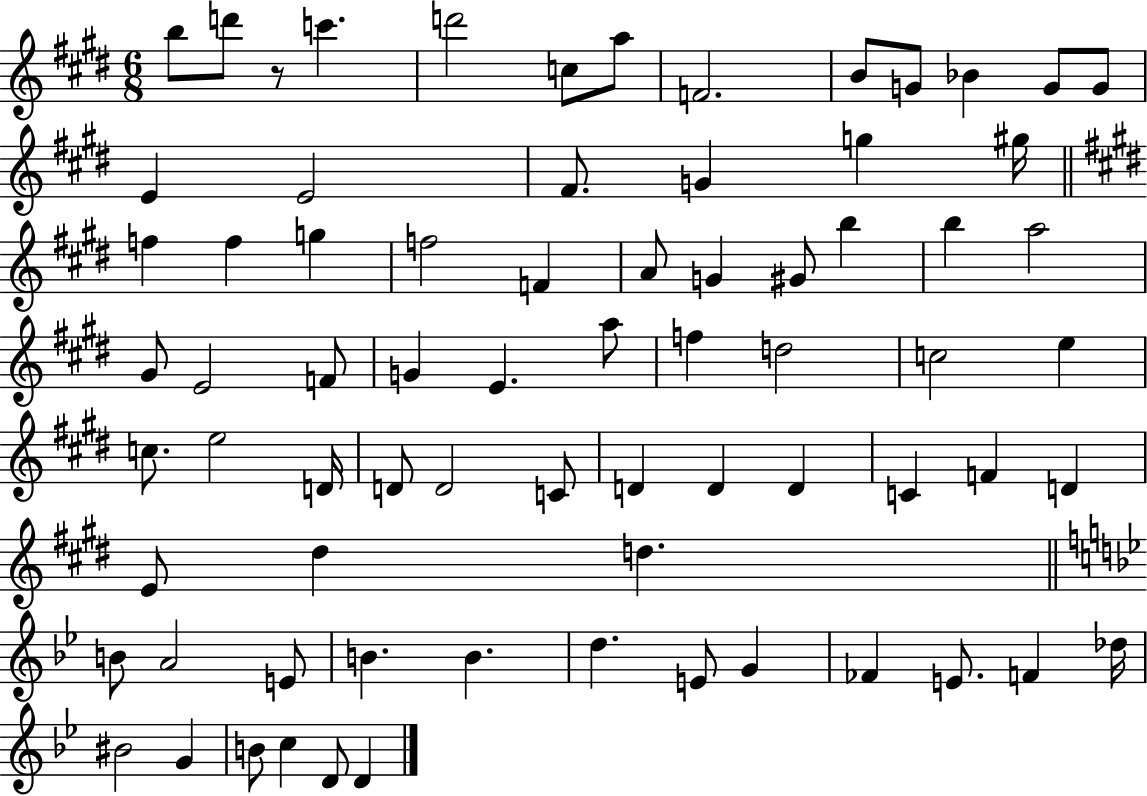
{
  \clef treble
  \numericTimeSignature
  \time 6/8
  \key e \major
  b''8 d'''8 r8 c'''4. | d'''2 c''8 a''8 | f'2. | b'8 g'8 bes'4 g'8 g'8 | \break e'4 e'2 | fis'8. g'4 g''4 gis''16 | \bar "||" \break \key e \major f''4 f''4 g''4 | f''2 f'4 | a'8 g'4 gis'8 b''4 | b''4 a''2 | \break gis'8 e'2 f'8 | g'4 e'4. a''8 | f''4 d''2 | c''2 e''4 | \break c''8. e''2 d'16 | d'8 d'2 c'8 | d'4 d'4 d'4 | c'4 f'4 d'4 | \break e'8 dis''4 d''4. | \bar "||" \break \key g \minor b'8 a'2 e'8 | b'4. b'4. | d''4. e'8 g'4 | fes'4 e'8. f'4 des''16 | \break bis'2 g'4 | b'8 c''4 d'8 d'4 | \bar "|."
}